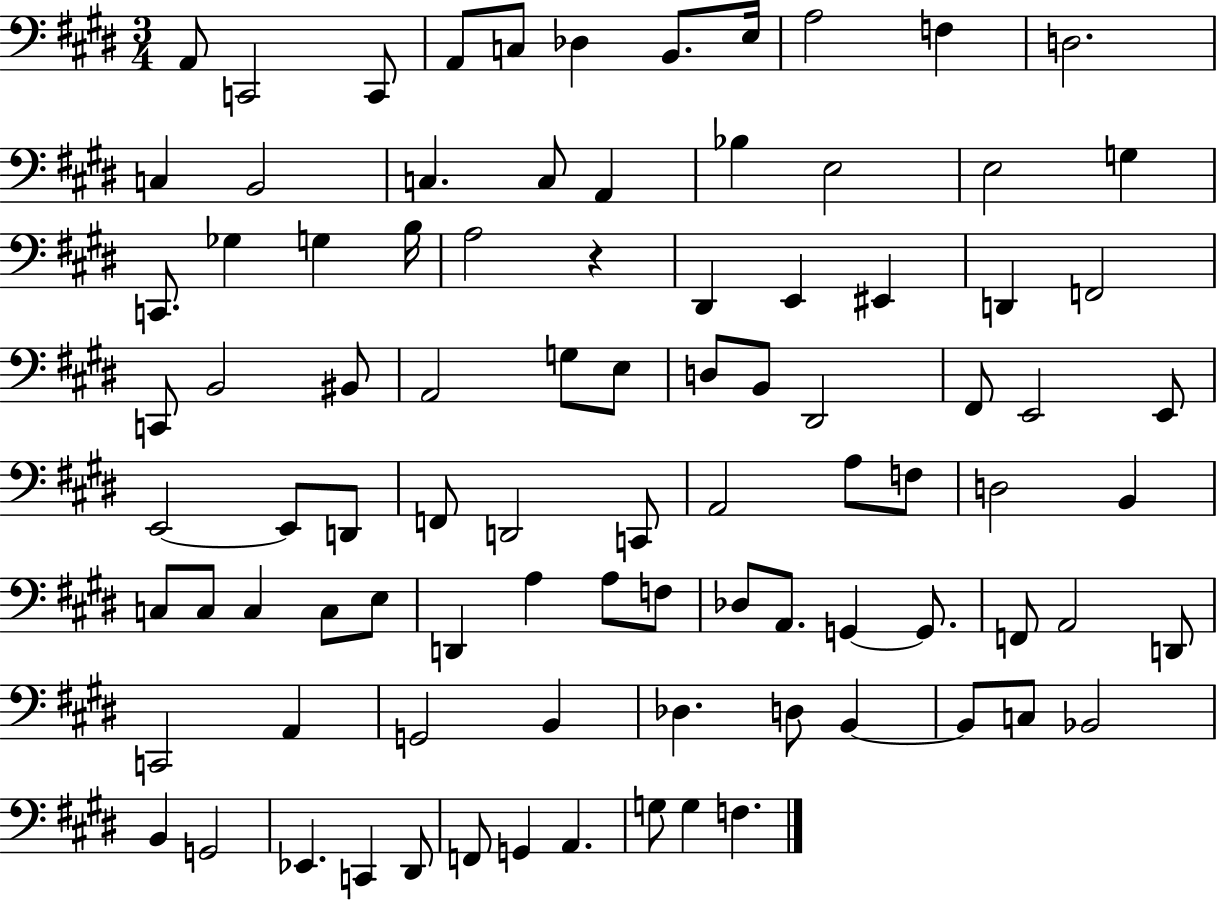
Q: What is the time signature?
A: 3/4